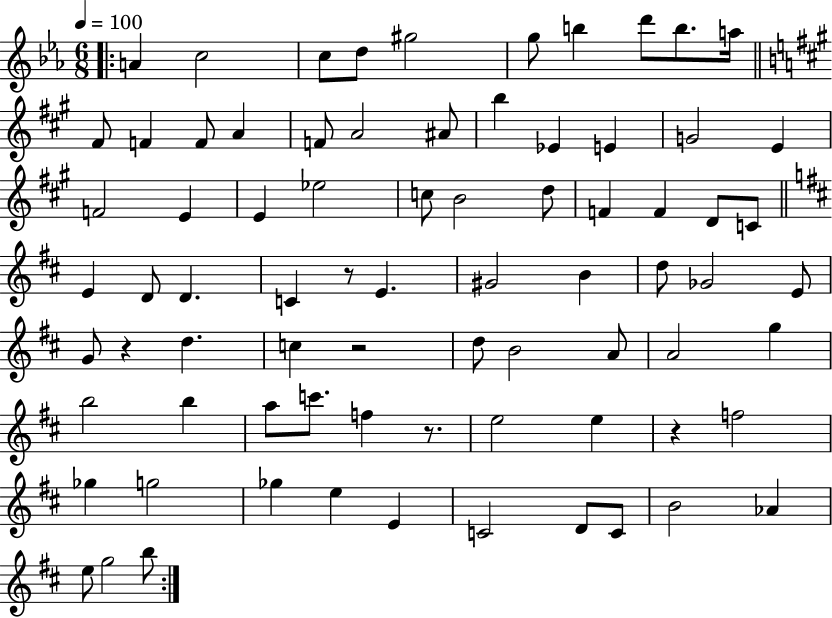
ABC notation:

X:1
T:
M:6/8
L:1/8
Q:1/4=100
K:Eb
|: =A2 c4 | c d ^g4 | g =b2 d' =b3/2 =a/2 ||
K:A
F =F2 =F A2 | =F A4 ^A | b2 _E2 =E2 | =G4 E2 |
=F4 E2 | E2 _e4 | =c B4 d | =F2 =F2 D =C ||
K:Bm
E2 D D3 | =C2 z E3 | ^G4 B2 | d _G4 E |
G z2 d3 | =c2 z4 | d B4 A | A4 g2 |
b4 b2 | a =c'3/2 =f2 z3/2 | e4 e2 | z2 =f4 |
_g2 =g4 | _g2 e2 E2 | =C4 D =C | B4 _A2 |
e g4 b :|